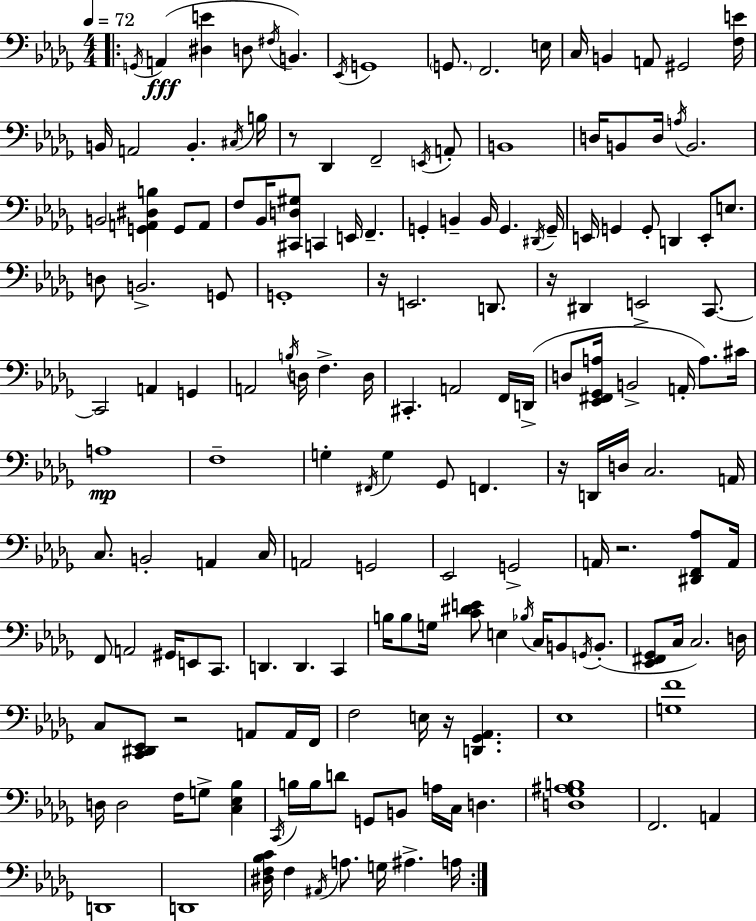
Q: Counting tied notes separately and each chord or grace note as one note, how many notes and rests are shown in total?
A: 167